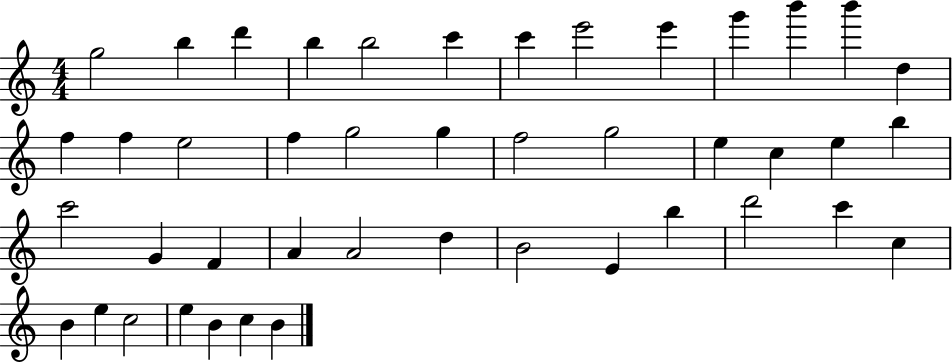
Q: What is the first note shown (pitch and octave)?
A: G5